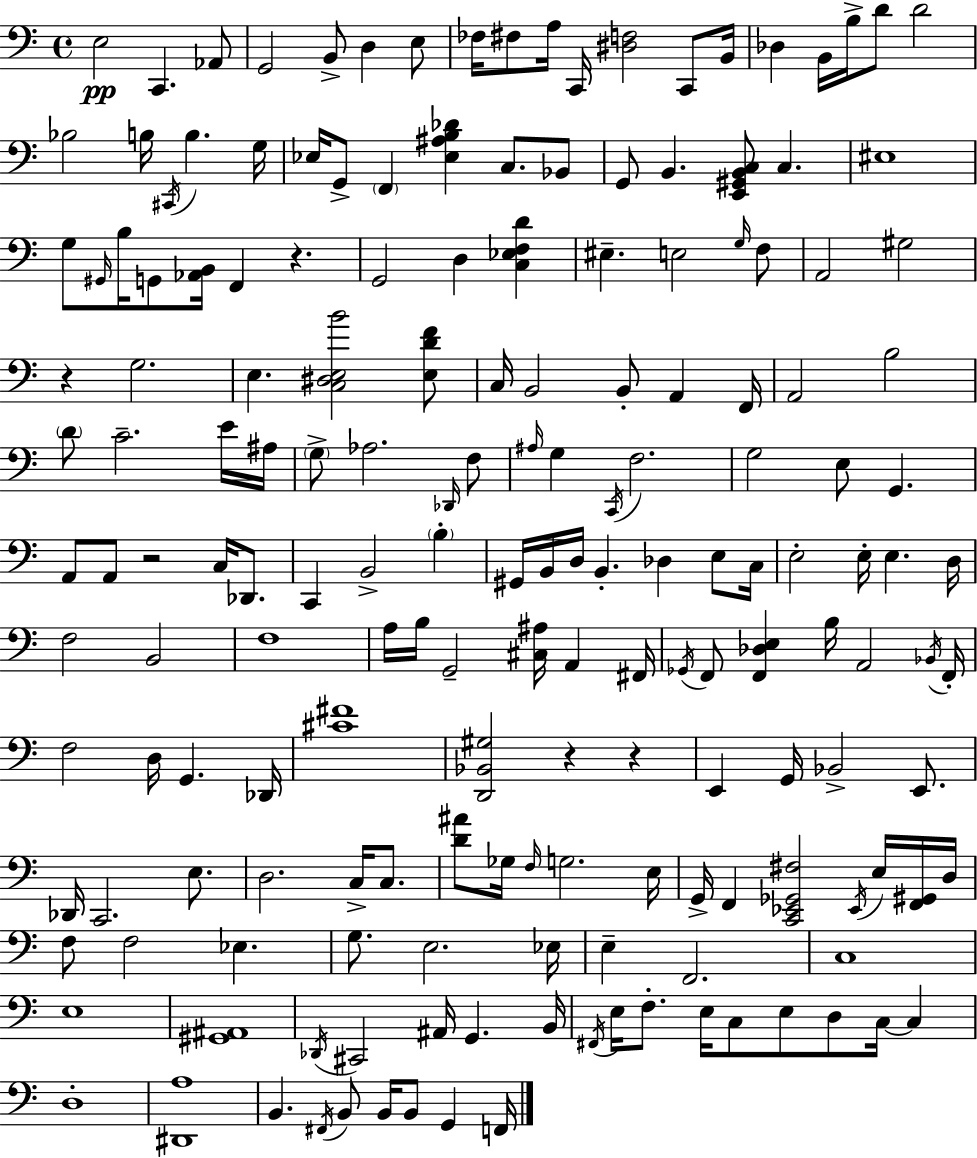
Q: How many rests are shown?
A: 5